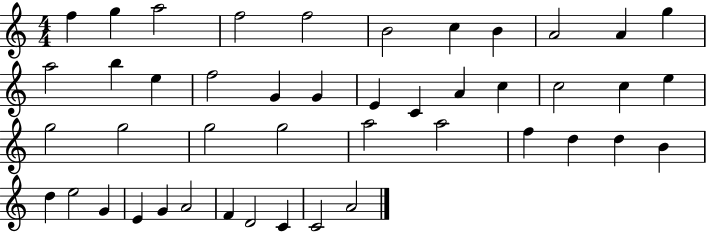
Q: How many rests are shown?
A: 0